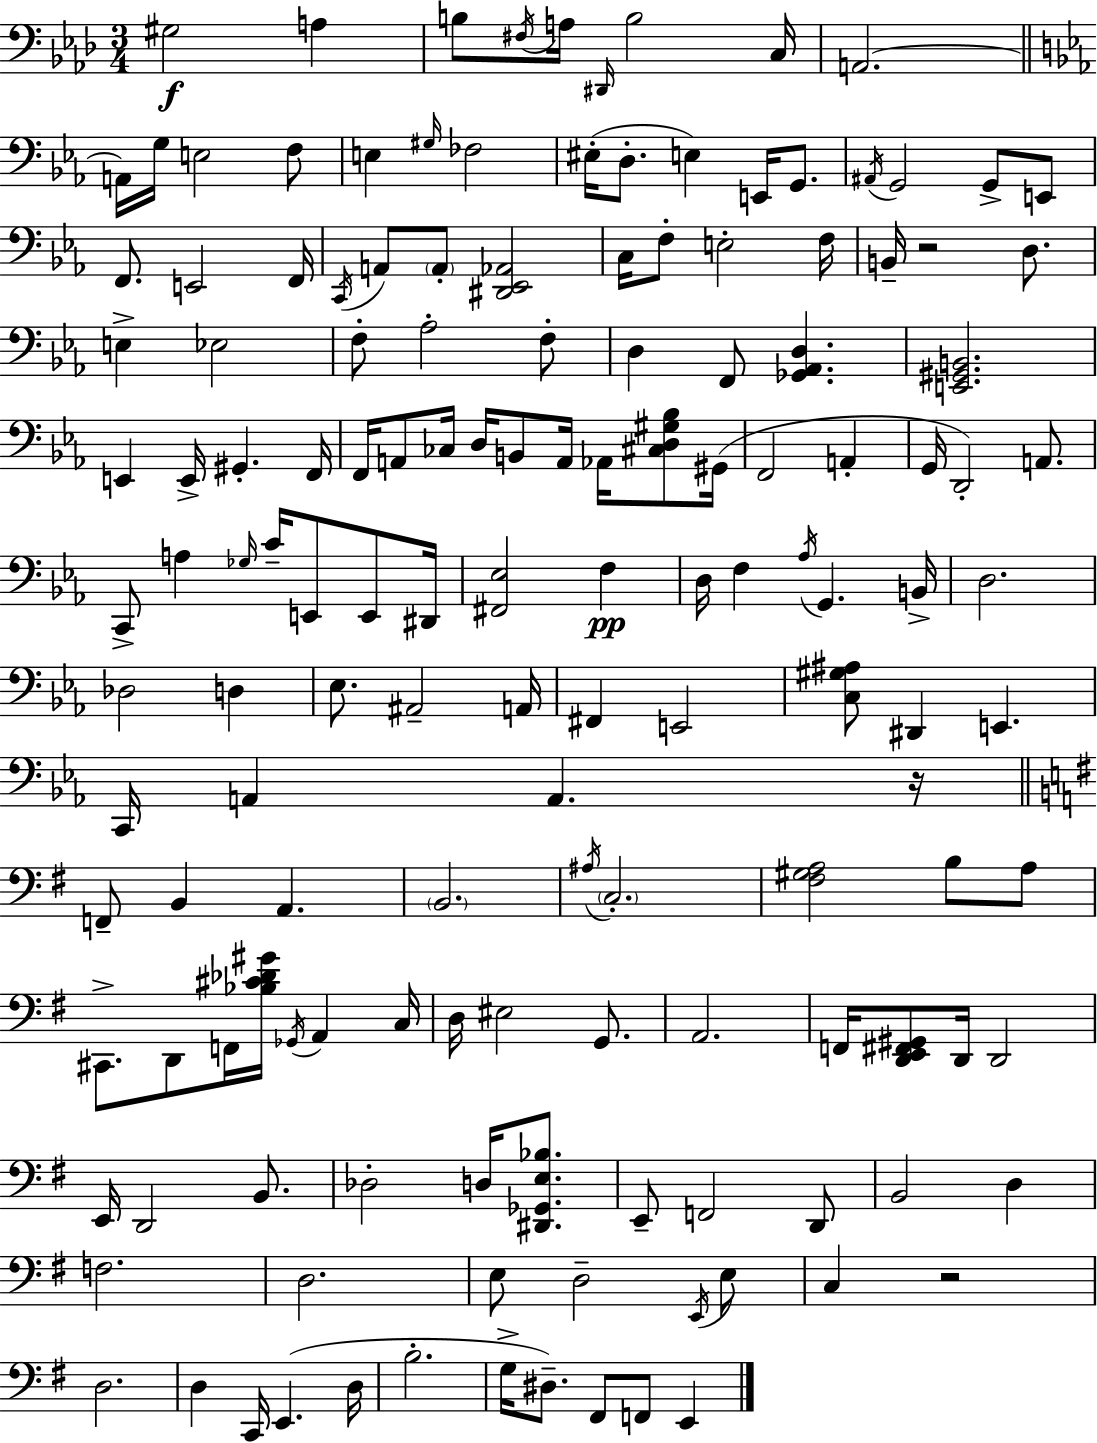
{
  \clef bass
  \numericTimeSignature
  \time 3/4
  \key f \minor
  gis2\f a4 | b8 \acciaccatura { fis16 } a16 \grace { dis,16 } b2 c16 | a,2.~ | \bar "||" \break \key c \minor a,16 g16 e2 f8 | e4 \grace { gis16 } fes2 | eis16-.( d8.-. e4) e,16 g,8. | \acciaccatura { ais,16 } g,2 g,8-> e,8 | \break f,8. e,2 f,16 | \acciaccatura { c,16 } a,8 \parenthesize a,8-. <dis, ees, aes,>2 | c16 f8-. e2-. f16 | b,16-- r2 d8. | \break e4-> ees2 | f8-. aes2-. f8-. | d4 f,8 <ges, aes, d>4. | <e, gis, b,>2. | \break e,4 e,16-> gis,4.-. f,16 | f,16 a,8 ces16 d16 b,8 a,16 aes,16 <cis d gis bes>8 gis,16( | f,2 a,4-. | g,16 d,2-.) a,8. | \break c,8-> a4 \grace { ges16 } c'16-- e,8 e,8 dis,16 | <fis, ees>2 f4\pp | d16 f4 \acciaccatura { aes16 } g,4. b,16-> | d2. | \break des2 d4 | ees8. ais,2-- a,16 | fis,4 e,2 | <c gis ais>8 dis,4 e,4. | \break c,16 a,4 a,4. r16 | \bar "||" \break \key g \major f,8-- b,4 a,4. | \parenthesize b,2. | \acciaccatura { ais16 } \parenthesize c2.-. | <fis gis a>2 b8 a8 | \break cis,8.-> d,8 f,16 <bes cis' des' gis'>16 \acciaccatura { ges,16 } a,4 c16 | d16 eis2 g,8. | a,2. | f,16 <d, e, fis, gis,>8 d,16 d,2 | \break e,16 d,2 b,8. | des2-. d16 <dis, ges, e bes>8. | e,8-- f,2 d,8 | b,2 d4 | \break f2. | d2. | e8 d2-- \acciaccatura { e,16 } e8 | c4 r2 | \break d2. | d4 c,16 e,4.( d16 | b2.-. | g16-> dis8.--) fis,8 f,8 e,4 | \break \bar "|."
}